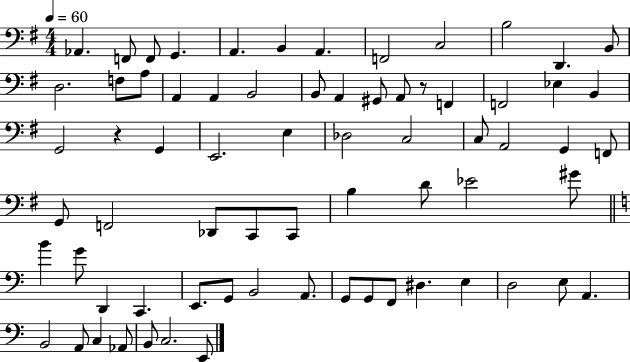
Ab2/q. F2/e F2/e G2/q. A2/q. B2/q A2/q. F2/h C3/h B3/h D2/q. B2/e D3/h. F3/e A3/e A2/q A2/q B2/h B2/e A2/q G#2/e A2/e R/e F2/q F2/h Eb3/q B2/q G2/h R/q G2/q E2/h. E3/q Db3/h C3/h C3/e A2/h G2/q F2/e G2/e F2/h Db2/e C2/e C2/e B3/q D4/e Eb4/h G#4/e B4/q G4/e D2/q C2/q. E2/e. G2/e B2/h A2/e. G2/e G2/e F2/e D#3/q. E3/q D3/h E3/e A2/q. B2/h A2/e C3/q Ab2/e B2/e C3/h. E2/e